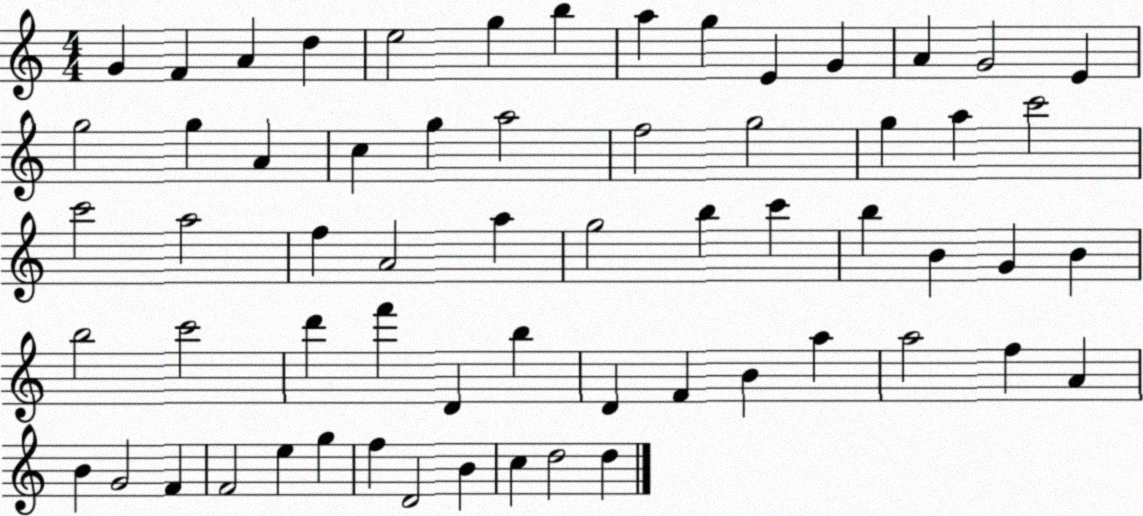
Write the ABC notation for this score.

X:1
T:
M:4/4
L:1/8
K:C
G2 F2 A2 d2 | e4 g2 b2 | a2 g2 E2 G2 | A2 G4 E2 |
g4 g2 A2 | c2 g2 a4 | f4 g4 | g2 a2 c'4 |
c'4 a4 | f2 A4 a2 | g4 b2 c'2 | b2 B2 G2 B2 |
b4 c'4 | d'2 f'2 D2 b2 | D2 F2 B2 a2 | a4 f2 A2 |
B2 G4 F2 | F4 e2 g2 | f2 D4 B2 | c2 d4 d2 |]